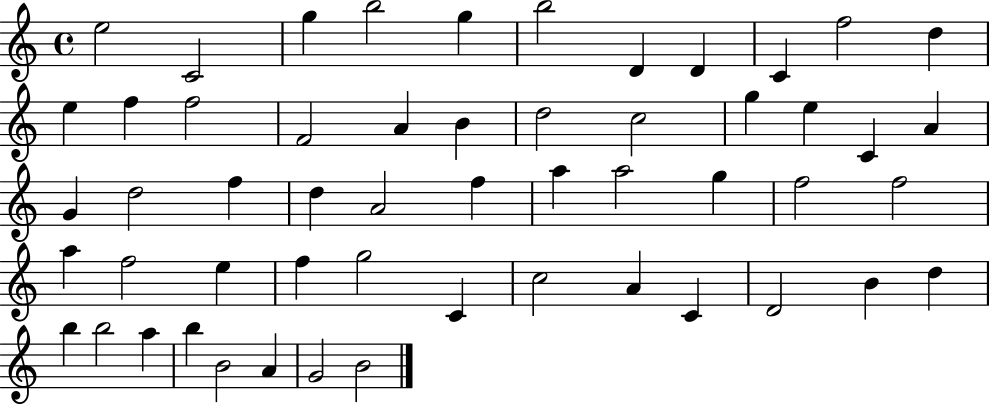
{
  \clef treble
  \time 4/4
  \defaultTimeSignature
  \key c \major
  e''2 c'2 | g''4 b''2 g''4 | b''2 d'4 d'4 | c'4 f''2 d''4 | \break e''4 f''4 f''2 | f'2 a'4 b'4 | d''2 c''2 | g''4 e''4 c'4 a'4 | \break g'4 d''2 f''4 | d''4 a'2 f''4 | a''4 a''2 g''4 | f''2 f''2 | \break a''4 f''2 e''4 | f''4 g''2 c'4 | c''2 a'4 c'4 | d'2 b'4 d''4 | \break b''4 b''2 a''4 | b''4 b'2 a'4 | g'2 b'2 | \bar "|."
}